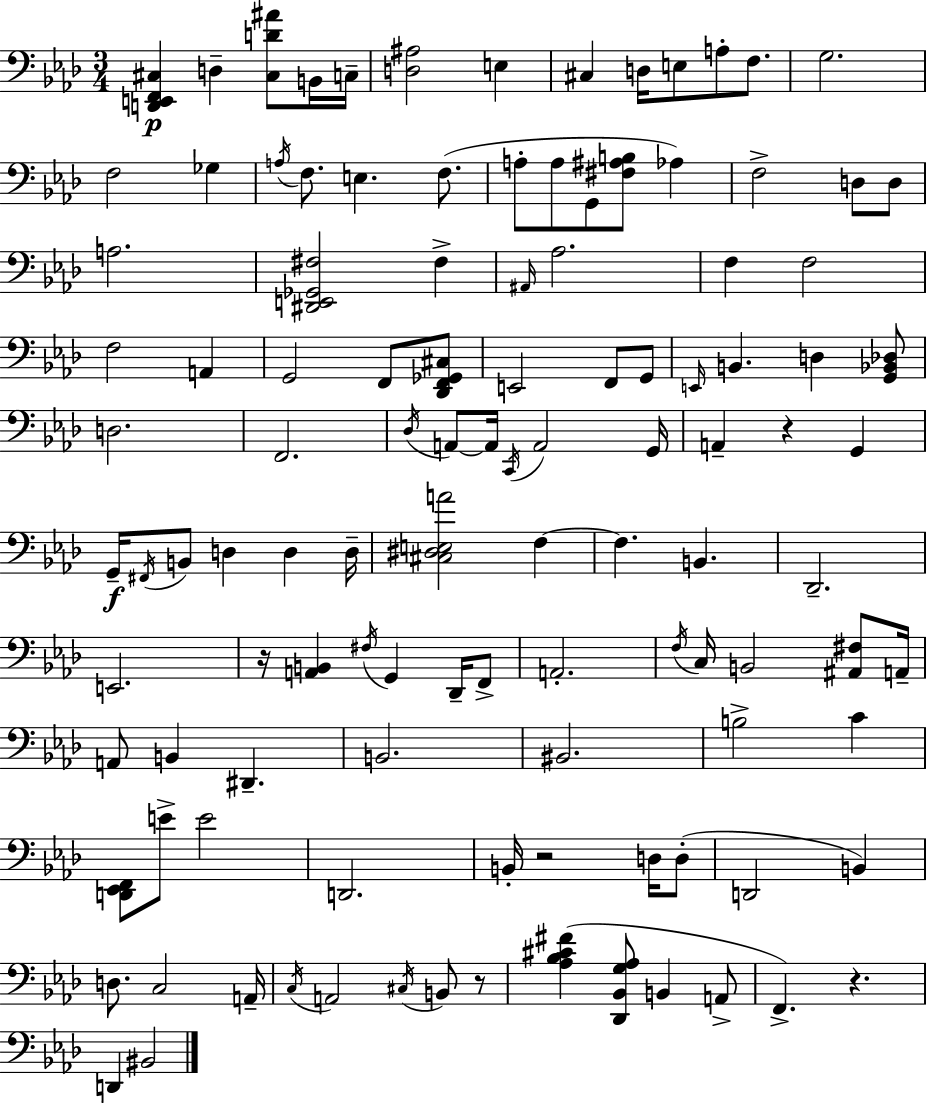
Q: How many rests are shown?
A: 5